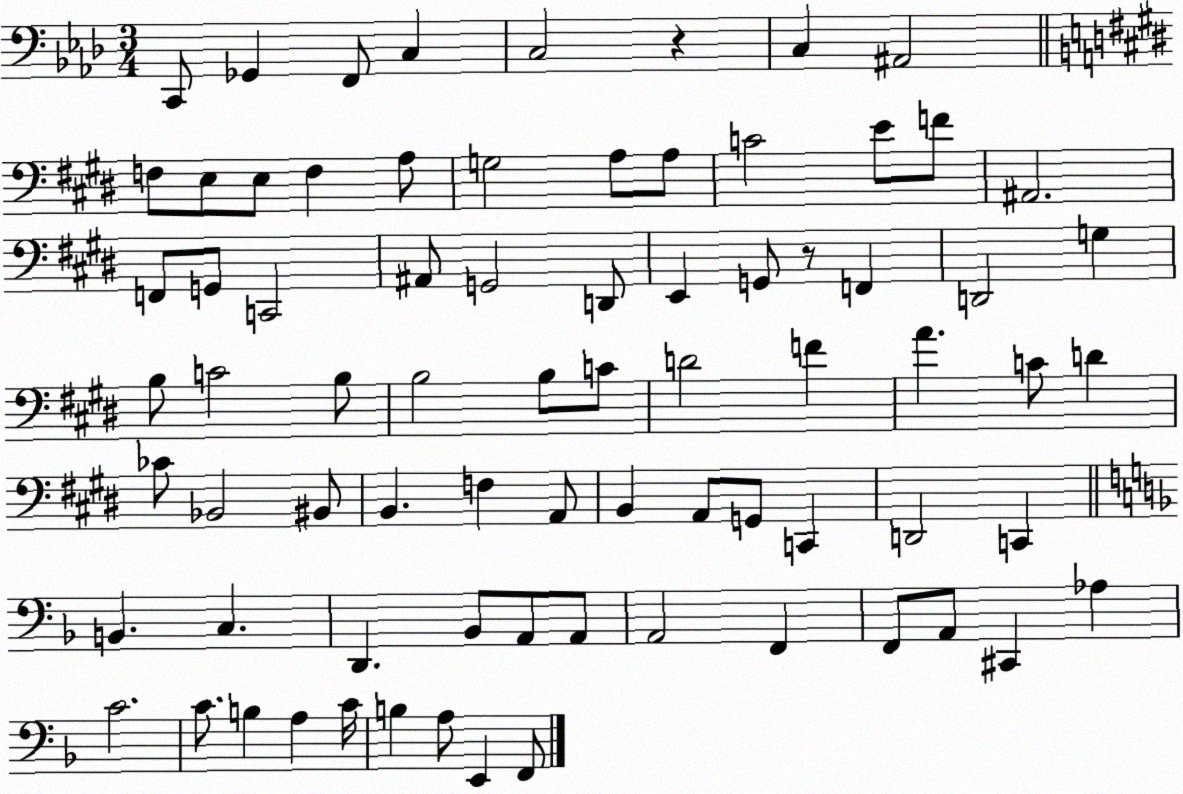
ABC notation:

X:1
T:
M:3/4
L:1/8
K:Ab clef=bass
C,, _G,,2 F,, C,2 | C,4 z2 | C,2 ^A,,4 ||
K:E clef=bass
=F, E, E, =F,2 A, | =G,4 A, A, | =C4 E =F | ^A,,6 |
=F,, =G,, =C,,4 | ^A,, =G,,4 =D,, | E,,2 =G,, z =F,,2 | =D,,4 =G,2 |
B, =C4 B, | B,4 B, =C | =D4 =F2 | A3 =C =D2 |
_C _B,,4 ^B,, | B,,3 =F,2 A,, | B,,2 A,, =G,, =C,,2 | =D,,4 =C,,2 ||
K:F clef=bass
=B,,3 C,3 | D,,3 B,, A,, A,, | A,,4 F,,2 | F,, A,, ^C,,2 _A,2 |
C6 | C3/2 =B,2 A,2 C/2 | =B,2 A, E,,2 F,, |]